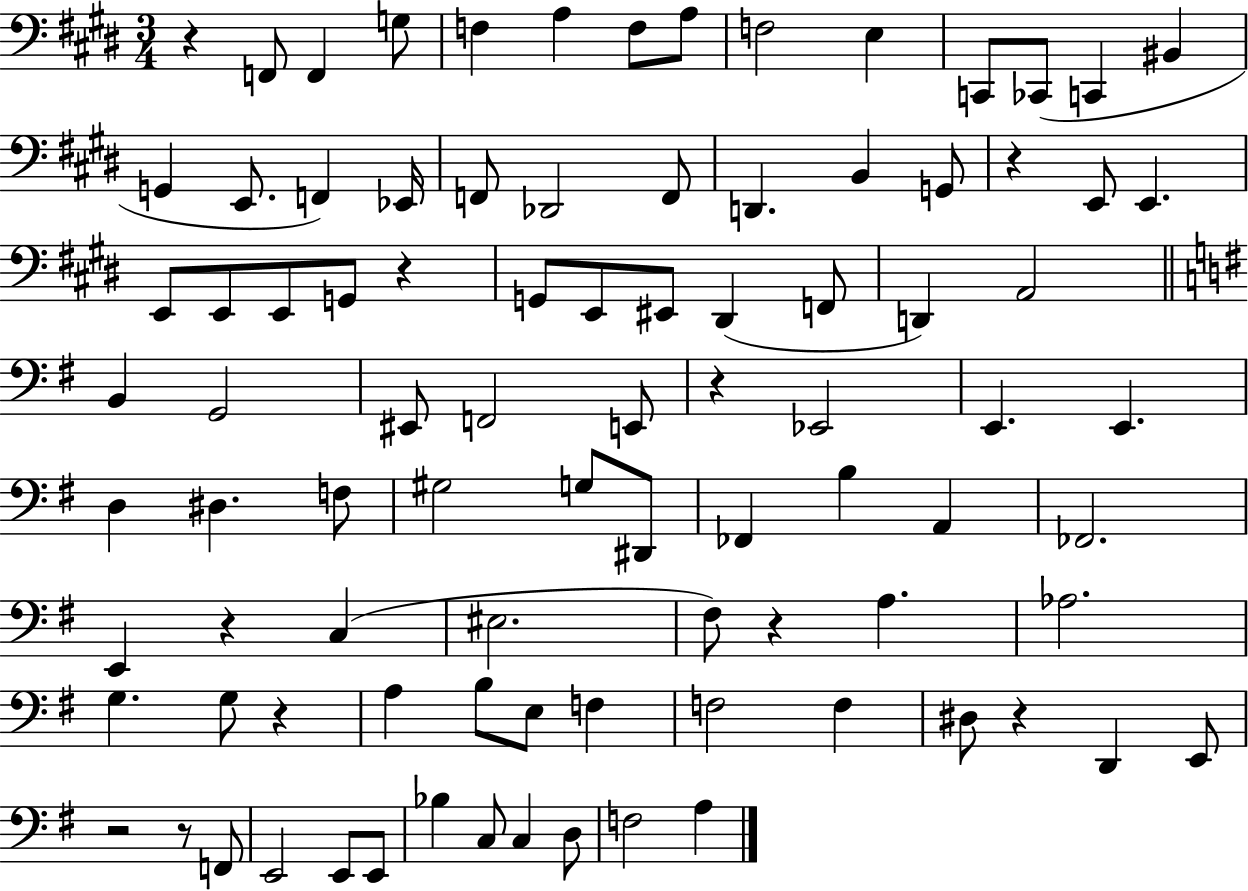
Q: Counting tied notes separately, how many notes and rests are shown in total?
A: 91